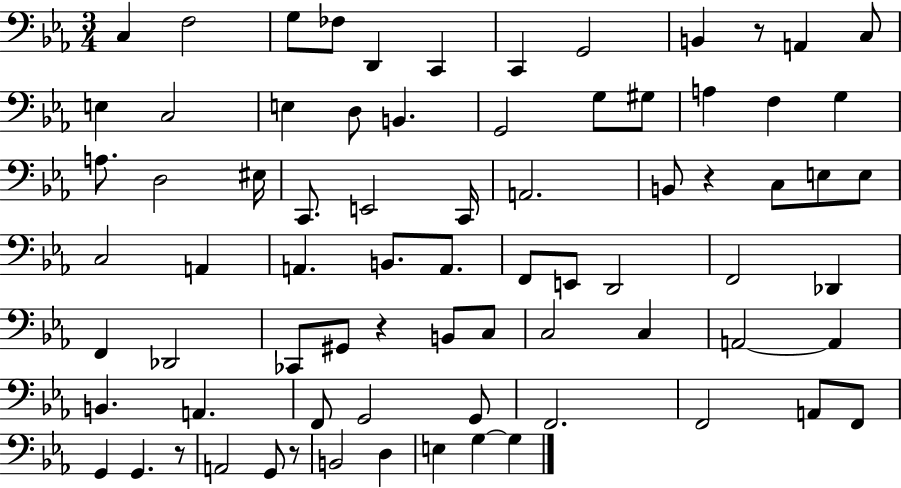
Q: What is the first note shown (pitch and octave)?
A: C3